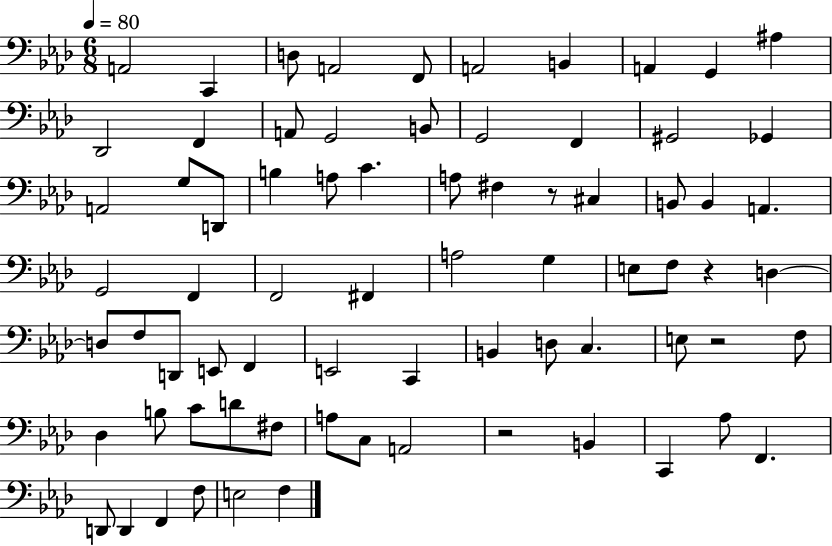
X:1
T:
M:6/8
L:1/8
Q:1/4=80
K:Ab clef=bass
=A,,4 C,,2 | =D, =A,,4 F,, | =A,,4 =B,,2 | =A,,2 G,,2 ^A,2 |
D,,4 F,,2 | =A,, G,,4 =B,, | G,,4 F,,2 | ^G,,4 _G,,2 |
=A,,4 G, =D,, | =B,2 =A, C3 | =A, ^F,2 z ^C,2 | =B,, =B,,2 =A,,3 |
G,,4 F,,2 | F,,4 ^F,,2 | =A,4 G,2 | =E, F, z2 =D,2- |
=D, F, =D,, =E,, F,,2 | =E,,4 C,,2 | =B,,2 =D, C,3 | =E, z4 F, |
D,2 =B, C =D ^F, | =A, C, =A,,4 | z4 =B,,2 | C,,2 A, F,,3 |
=D,, =D,,2 F,,2 F, | =E,4 F,2 |]